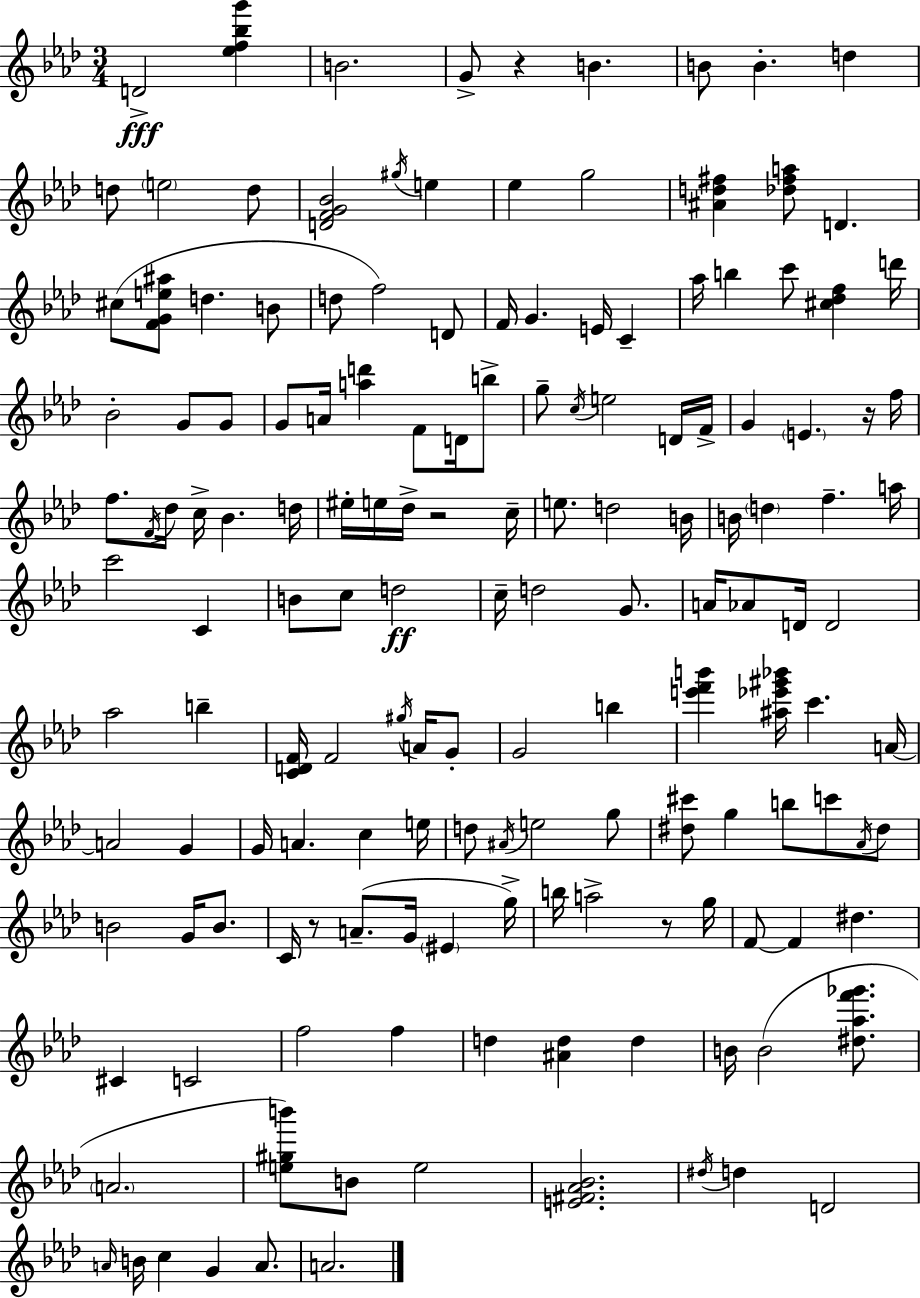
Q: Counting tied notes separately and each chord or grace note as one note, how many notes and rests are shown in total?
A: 153